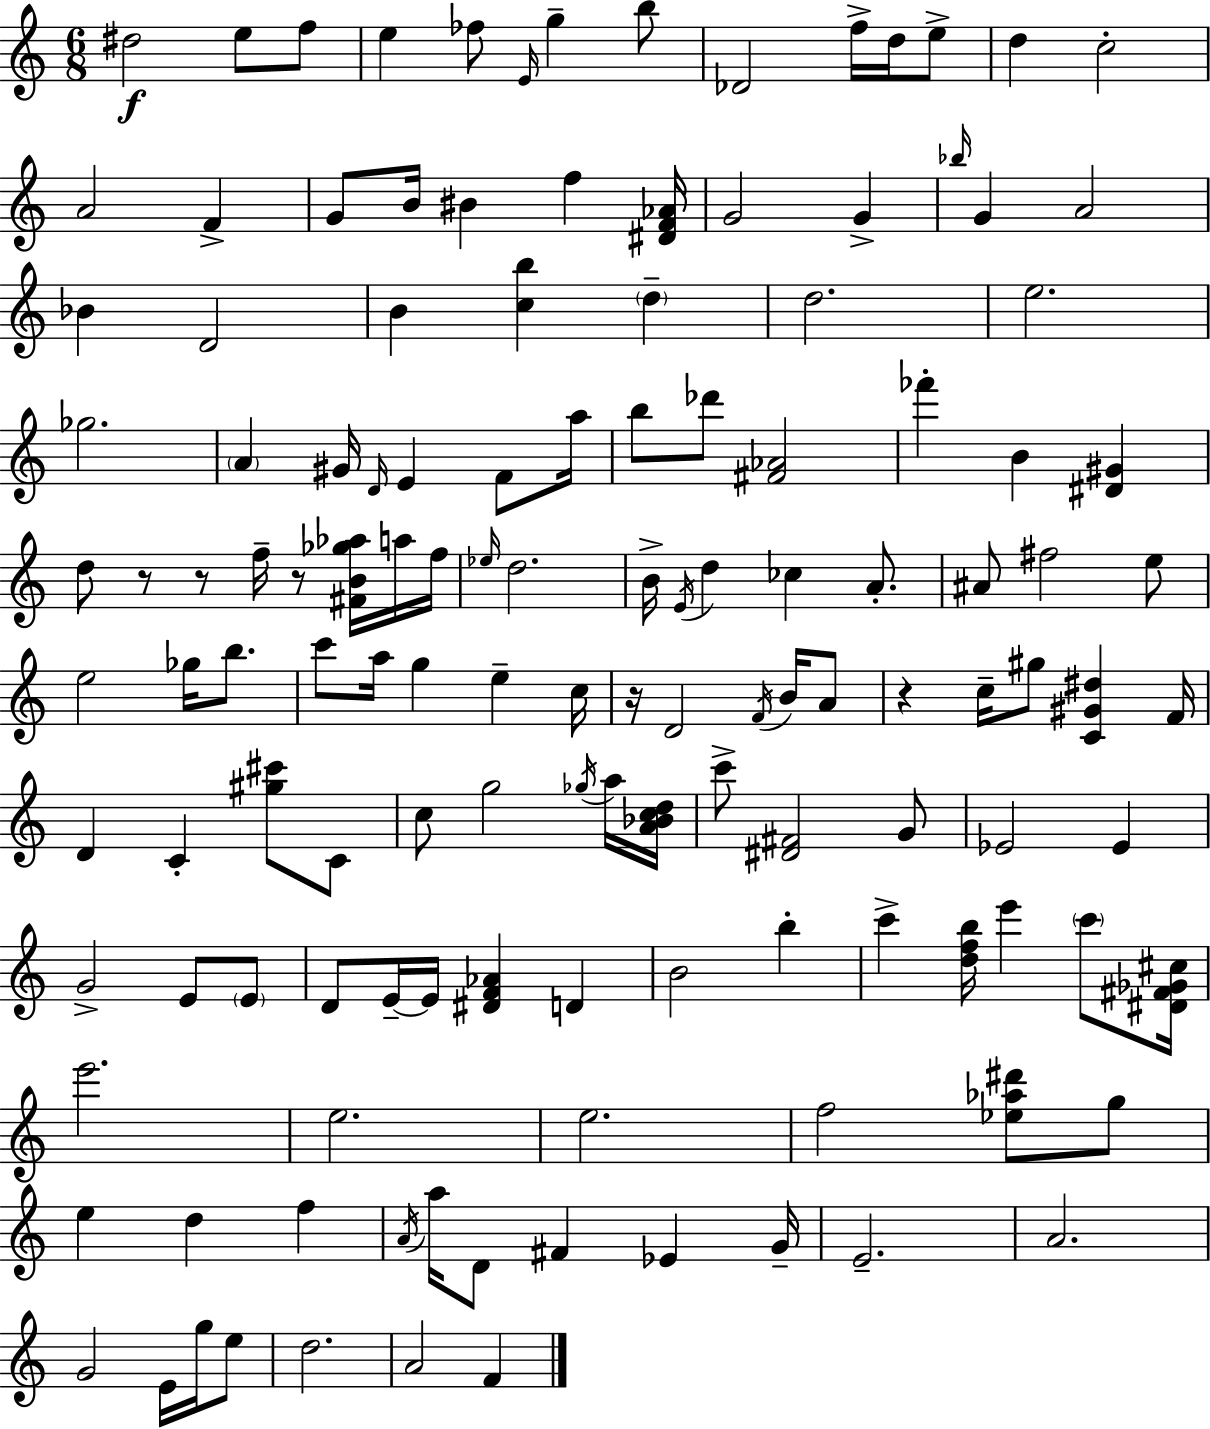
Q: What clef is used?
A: treble